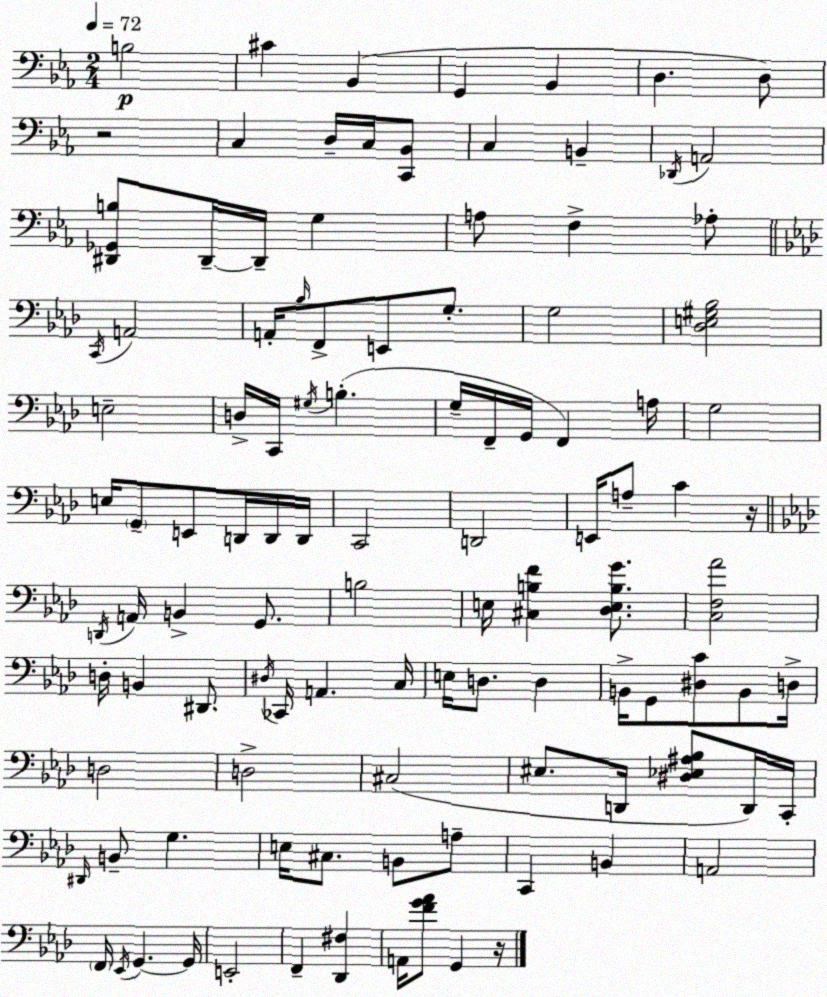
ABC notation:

X:1
T:
M:2/4
L:1/8
Q:1/4=72
K:Eb clef=bass
!p!=B,4 | ^C2 (B,,2 | G,,2 B,,2 | D,3 D,) |
z4 | C,2 !tenuto!D,/2 C,/2 [C,,B,,] | C,2 !tenuto!=B,,2 | {/_D,,/2} =A,,4 |
[^D,,_G,,=B,] !tenuto!^D,,/2- !tenuto!^D,,/2 =G,2 | =A, !accent!F,2 ._A, ||
K:Fm clef=bass
{/C,,/2} =A,,4 | .=A,,/2 {B,/2} !accent!F,, =E,, .G,3/2 | G,4 | [D,=E,^G,B,]4 |
!tenuto!=E,4 | !accent!=D,/2 C,,/2 {/^G,/2} (.=B,3 | !tenuto!G,/2 !tenuto!F,,/2 G,,/2 F,,2) =A,/2 | G,4 |
=E,/2 !tenuto!G,, =E,, =D,,/2 =D,,/2 =D,,/2 | C,,4 | =D,,4 | =E,,/2 !tenuto!=A, C2 z/2 ||
K:Ab clef=bass
{/=D,,/2} =A,,/2 !accent!=B,,2 G,,3/2 | =B,4 | =E,/2 [^C,=B,F]2 [D,=E,=B,G]3/2 | [C,F,A]4 |
.=D,/2 =B,,2 ^D,,3/2 | {/^D,/2} _C,,/2 =A,,3 =C,/2 | =E,/2 =D,3/2 =D,2 | !accent!=B,,/2 G,, [^D,C] =B,, !accent!=D,/2 |
=D,4 | !accent!=D,4 | (^C,4 | ^E,3/2 =D,,/2 [^D,_E,^A,B,] =D,,/2) .C,,/2 |
{^D,,/2} !tenuto!=B,, G,3 | =E,/2 ^C,3/2 =B,, !tenuto!=A, | C,,2 =B,,2 | =A,,4 |
F,,/2 {/E,,/2} G,,3- G,,/2 | .=E,,4 | !tenuto!F,,2 [D,,^F,]2 | =A,,/2 [FG_A] G,,2 z/2 |]